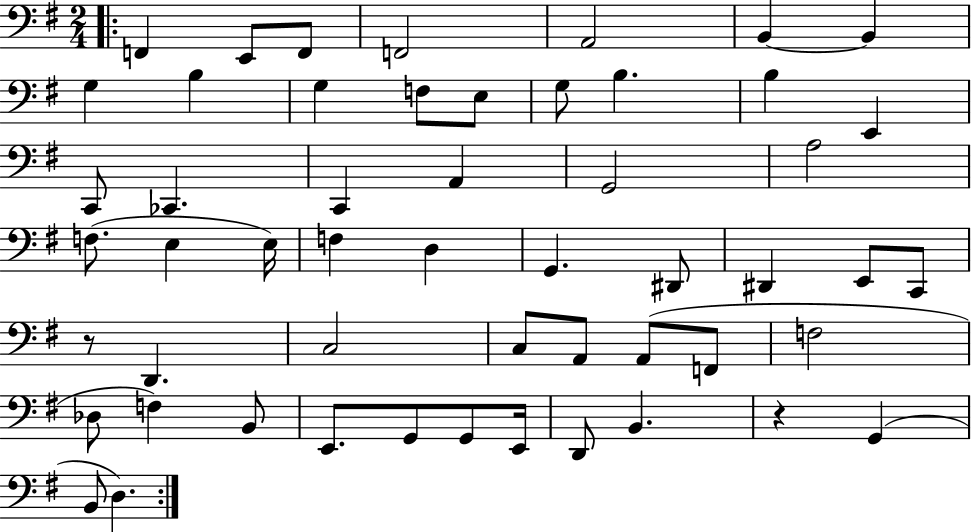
F2/q E2/e F2/e F2/h A2/h B2/q B2/q G3/q B3/q G3/q F3/e E3/e G3/e B3/q. B3/q E2/q C2/e Cb2/q. C2/q A2/q G2/h A3/h F3/e. E3/q E3/s F3/q D3/q G2/q. D#2/e D#2/q E2/e C2/e R/e D2/q. C3/h C3/e A2/e A2/e F2/e F3/h Db3/e F3/q B2/e E2/e. G2/e G2/e E2/s D2/e B2/q. R/q G2/q B2/e D3/q.